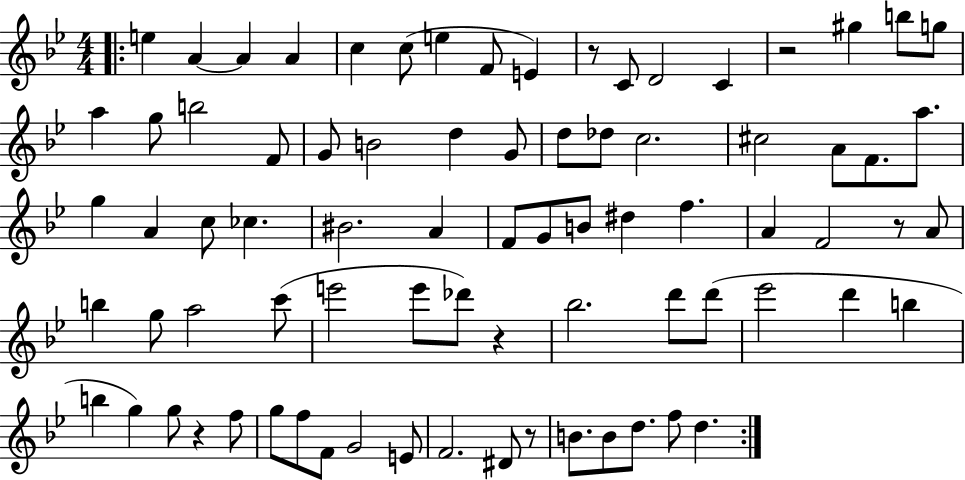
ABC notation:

X:1
T:
M:4/4
L:1/8
K:Bb
|: =e2 A2- A2 A2 | c2 (c =e2 F =E2) | z C D4 C2 | z4 ^g2 =b =g |
a2 g =b4 F | G =B4 d2 G | d _d c6 | ^c4 A F3/2 a3/2 |
g2 A2 c _c3 | ^B6 A2 | F G =B ^d2 f3 | A2 F4 z A |
=b2 g a4 (c' | =e'4 =e' _d') z2 | b6 d' (d' | e'4 d'2 =b2 |
=b2 g2) g z2 f | g f F G4 =E | F6 ^D z | =B3/2 =B d3/2 f d3 :|